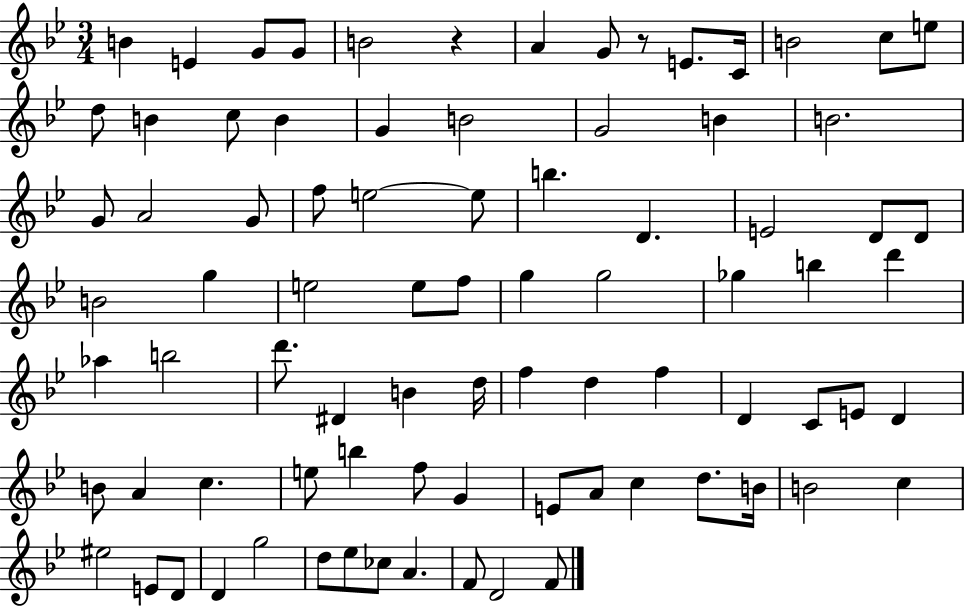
{
  \clef treble
  \numericTimeSignature
  \time 3/4
  \key bes \major
  b'4 e'4 g'8 g'8 | b'2 r4 | a'4 g'8 r8 e'8. c'16 | b'2 c''8 e''8 | \break d''8 b'4 c''8 b'4 | g'4 b'2 | g'2 b'4 | b'2. | \break g'8 a'2 g'8 | f''8 e''2~ e''8 | b''4. d'4. | e'2 d'8 d'8 | \break b'2 g''4 | e''2 e''8 f''8 | g''4 g''2 | ges''4 b''4 d'''4 | \break aes''4 b''2 | d'''8. dis'4 b'4 d''16 | f''4 d''4 f''4 | d'4 c'8 e'8 d'4 | \break b'8 a'4 c''4. | e''8 b''4 f''8 g'4 | e'8 a'8 c''4 d''8. b'16 | b'2 c''4 | \break eis''2 e'8 d'8 | d'4 g''2 | d''8 ees''8 ces''8 a'4. | f'8 d'2 f'8 | \break \bar "|."
}